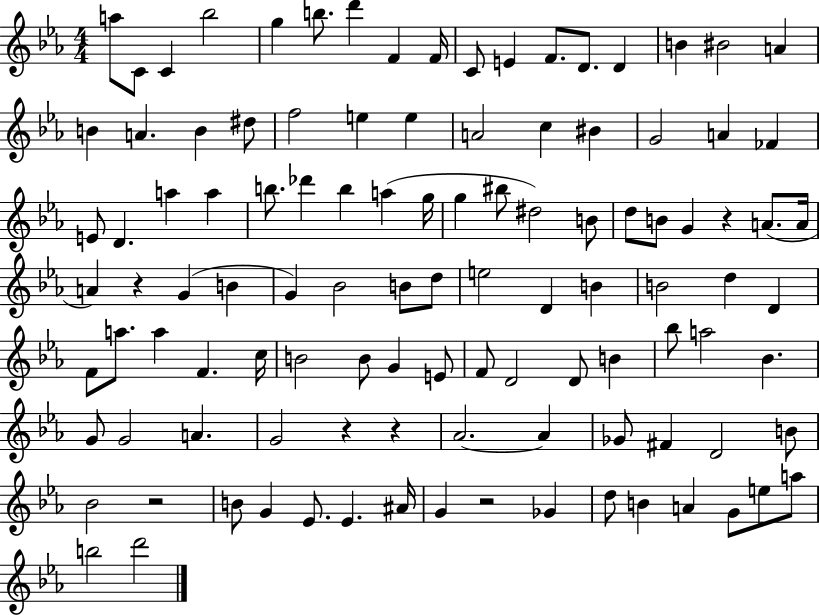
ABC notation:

X:1
T:
M:4/4
L:1/8
K:Eb
=a C C2 b4 | g2 =b3/2 d'2 F2 F/2 | C =E2 F3/2 D3/2 D2 | =B2 ^B4 =A2 |
=B2 =A3 =B2 ^d | f4 =e2 =e2 | =A4 c2 ^B2 | G4 =A2 _F2 |
=E D3 =a2 =a2 | =b3/2 _d'2 =b2 (=a2 g/2 | g2 ^b ^d4) =B | d =B G2 z2 (=A3/2 =A/2 |
=A2) z2 (G2 =B2 | G2) B4 =B d | =e4 D2 =B2 | =B4 d2 D2 |
F =a3/2 =a2 F3 c/2 | =B4 =B G2 =E | F D4 D =B2 | b =a4 B3 |
G G4 =A3 | G4 z2 z2 | A6- A2 | _G ^F2 D4 =B |
B4 z4 | =B G2 E3/2 E3 ^A/2 | G2 z4 _G2 | d =B2 =A2 G =e =a |
=b4 d'4 |]